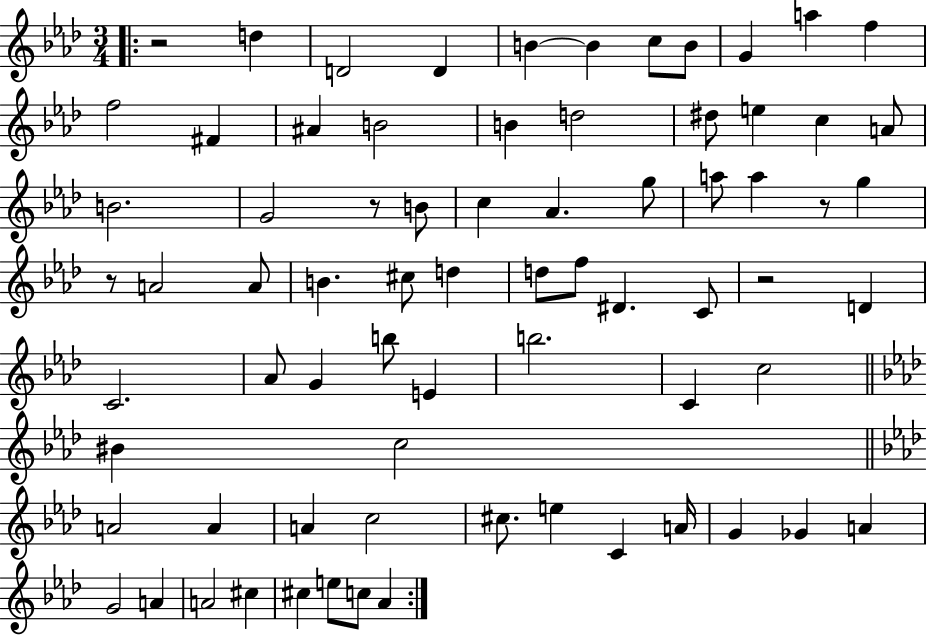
{
  \clef treble
  \numericTimeSignature
  \time 3/4
  \key aes \major
  \repeat volta 2 { \bar ".|:" r2 d''4 | d'2 d'4 | b'4~ b'4 c''8 b'8 | g'4 a''4 f''4 | \break f''2 fis'4 | ais'4 b'2 | b'4 d''2 | dis''8 e''4 c''4 a'8 | \break b'2. | g'2 r8 b'8 | c''4 aes'4. g''8 | a''8 a''4 r8 g''4 | \break r8 a'2 a'8 | b'4. cis''8 d''4 | d''8 f''8 dis'4. c'8 | r2 d'4 | \break c'2. | aes'8 g'4 b''8 e'4 | b''2. | c'4 c''2 | \break \bar "||" \break \key aes \major bis'4 c''2 | \bar "||" \break \key aes \major a'2 a'4 | a'4 c''2 | cis''8. e''4 c'4 a'16 | g'4 ges'4 a'4 | \break g'2 a'4 | a'2 cis''4 | cis''4 e''8 c''8 aes'4 | }
}